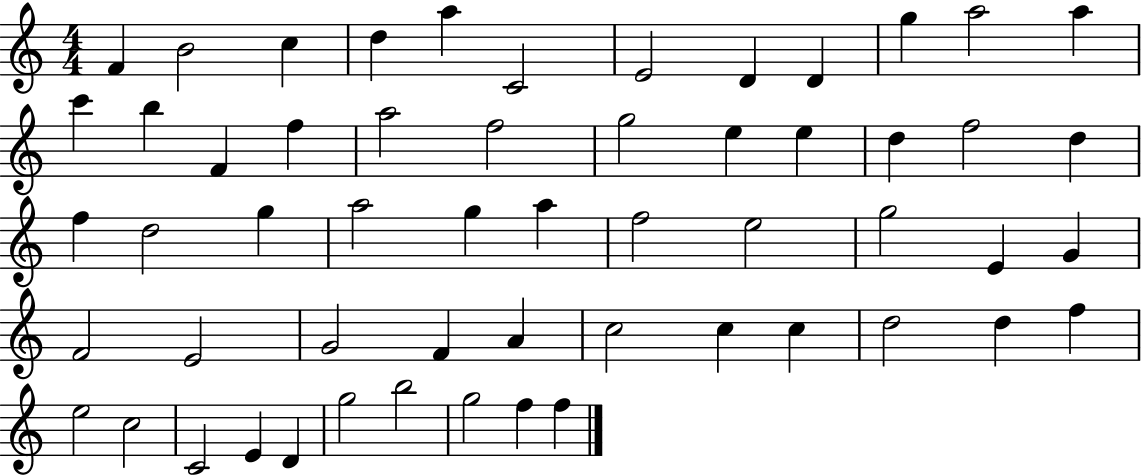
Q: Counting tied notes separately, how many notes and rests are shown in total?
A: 56